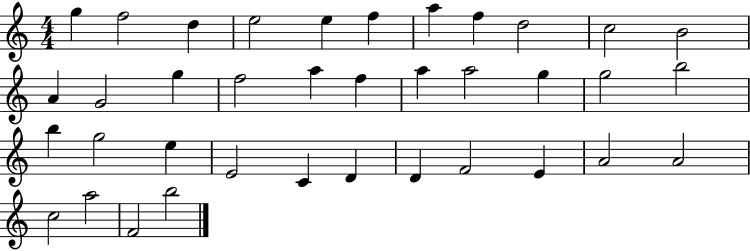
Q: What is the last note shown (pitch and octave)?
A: B5